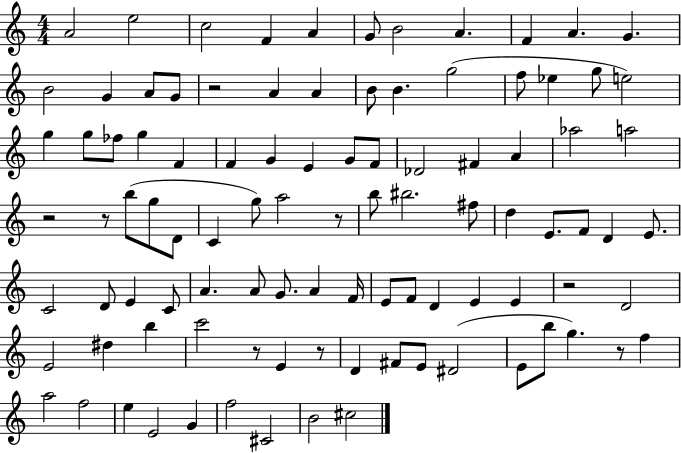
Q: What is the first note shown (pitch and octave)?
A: A4